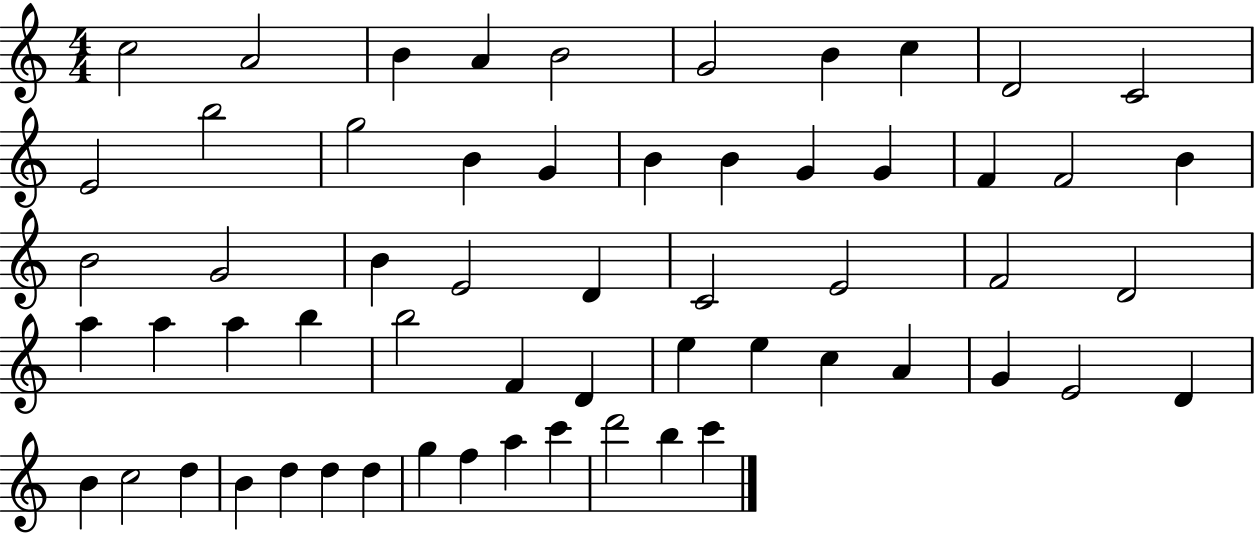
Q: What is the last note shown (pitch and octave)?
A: C6